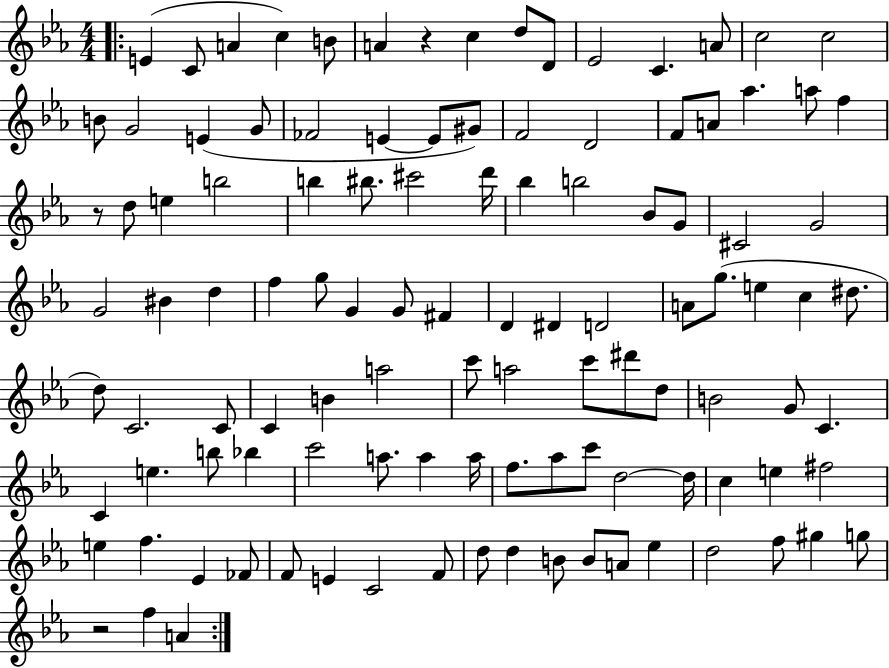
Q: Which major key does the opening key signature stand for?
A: Eb major